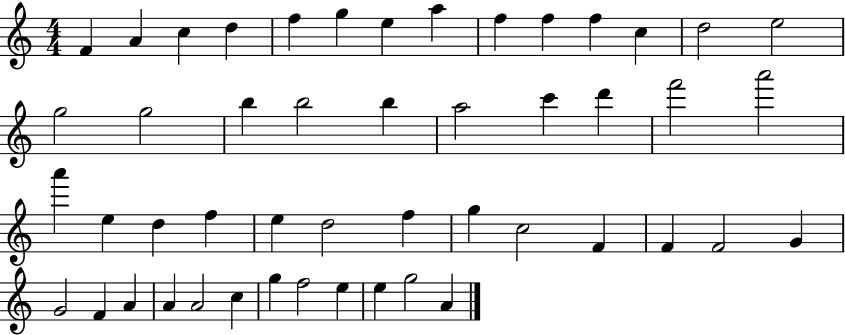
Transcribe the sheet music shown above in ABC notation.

X:1
T:
M:4/4
L:1/8
K:C
F2 A2 c2 d2 | f2 g2 e2 a2 | f2 f2 f2 c2 | d4 e4 |
g4 g4 | b2 b4 b2 | a4 c'2 d'2 | f'4 a'4 |
a'2 e2 d2 f2 | e2 d4 f2 | g2 c4 F2 | F2 F4 G2 |
G4 F2 A2 | A2 A4 c2 | g2 f4 e2 | e2 g4 A2 |]